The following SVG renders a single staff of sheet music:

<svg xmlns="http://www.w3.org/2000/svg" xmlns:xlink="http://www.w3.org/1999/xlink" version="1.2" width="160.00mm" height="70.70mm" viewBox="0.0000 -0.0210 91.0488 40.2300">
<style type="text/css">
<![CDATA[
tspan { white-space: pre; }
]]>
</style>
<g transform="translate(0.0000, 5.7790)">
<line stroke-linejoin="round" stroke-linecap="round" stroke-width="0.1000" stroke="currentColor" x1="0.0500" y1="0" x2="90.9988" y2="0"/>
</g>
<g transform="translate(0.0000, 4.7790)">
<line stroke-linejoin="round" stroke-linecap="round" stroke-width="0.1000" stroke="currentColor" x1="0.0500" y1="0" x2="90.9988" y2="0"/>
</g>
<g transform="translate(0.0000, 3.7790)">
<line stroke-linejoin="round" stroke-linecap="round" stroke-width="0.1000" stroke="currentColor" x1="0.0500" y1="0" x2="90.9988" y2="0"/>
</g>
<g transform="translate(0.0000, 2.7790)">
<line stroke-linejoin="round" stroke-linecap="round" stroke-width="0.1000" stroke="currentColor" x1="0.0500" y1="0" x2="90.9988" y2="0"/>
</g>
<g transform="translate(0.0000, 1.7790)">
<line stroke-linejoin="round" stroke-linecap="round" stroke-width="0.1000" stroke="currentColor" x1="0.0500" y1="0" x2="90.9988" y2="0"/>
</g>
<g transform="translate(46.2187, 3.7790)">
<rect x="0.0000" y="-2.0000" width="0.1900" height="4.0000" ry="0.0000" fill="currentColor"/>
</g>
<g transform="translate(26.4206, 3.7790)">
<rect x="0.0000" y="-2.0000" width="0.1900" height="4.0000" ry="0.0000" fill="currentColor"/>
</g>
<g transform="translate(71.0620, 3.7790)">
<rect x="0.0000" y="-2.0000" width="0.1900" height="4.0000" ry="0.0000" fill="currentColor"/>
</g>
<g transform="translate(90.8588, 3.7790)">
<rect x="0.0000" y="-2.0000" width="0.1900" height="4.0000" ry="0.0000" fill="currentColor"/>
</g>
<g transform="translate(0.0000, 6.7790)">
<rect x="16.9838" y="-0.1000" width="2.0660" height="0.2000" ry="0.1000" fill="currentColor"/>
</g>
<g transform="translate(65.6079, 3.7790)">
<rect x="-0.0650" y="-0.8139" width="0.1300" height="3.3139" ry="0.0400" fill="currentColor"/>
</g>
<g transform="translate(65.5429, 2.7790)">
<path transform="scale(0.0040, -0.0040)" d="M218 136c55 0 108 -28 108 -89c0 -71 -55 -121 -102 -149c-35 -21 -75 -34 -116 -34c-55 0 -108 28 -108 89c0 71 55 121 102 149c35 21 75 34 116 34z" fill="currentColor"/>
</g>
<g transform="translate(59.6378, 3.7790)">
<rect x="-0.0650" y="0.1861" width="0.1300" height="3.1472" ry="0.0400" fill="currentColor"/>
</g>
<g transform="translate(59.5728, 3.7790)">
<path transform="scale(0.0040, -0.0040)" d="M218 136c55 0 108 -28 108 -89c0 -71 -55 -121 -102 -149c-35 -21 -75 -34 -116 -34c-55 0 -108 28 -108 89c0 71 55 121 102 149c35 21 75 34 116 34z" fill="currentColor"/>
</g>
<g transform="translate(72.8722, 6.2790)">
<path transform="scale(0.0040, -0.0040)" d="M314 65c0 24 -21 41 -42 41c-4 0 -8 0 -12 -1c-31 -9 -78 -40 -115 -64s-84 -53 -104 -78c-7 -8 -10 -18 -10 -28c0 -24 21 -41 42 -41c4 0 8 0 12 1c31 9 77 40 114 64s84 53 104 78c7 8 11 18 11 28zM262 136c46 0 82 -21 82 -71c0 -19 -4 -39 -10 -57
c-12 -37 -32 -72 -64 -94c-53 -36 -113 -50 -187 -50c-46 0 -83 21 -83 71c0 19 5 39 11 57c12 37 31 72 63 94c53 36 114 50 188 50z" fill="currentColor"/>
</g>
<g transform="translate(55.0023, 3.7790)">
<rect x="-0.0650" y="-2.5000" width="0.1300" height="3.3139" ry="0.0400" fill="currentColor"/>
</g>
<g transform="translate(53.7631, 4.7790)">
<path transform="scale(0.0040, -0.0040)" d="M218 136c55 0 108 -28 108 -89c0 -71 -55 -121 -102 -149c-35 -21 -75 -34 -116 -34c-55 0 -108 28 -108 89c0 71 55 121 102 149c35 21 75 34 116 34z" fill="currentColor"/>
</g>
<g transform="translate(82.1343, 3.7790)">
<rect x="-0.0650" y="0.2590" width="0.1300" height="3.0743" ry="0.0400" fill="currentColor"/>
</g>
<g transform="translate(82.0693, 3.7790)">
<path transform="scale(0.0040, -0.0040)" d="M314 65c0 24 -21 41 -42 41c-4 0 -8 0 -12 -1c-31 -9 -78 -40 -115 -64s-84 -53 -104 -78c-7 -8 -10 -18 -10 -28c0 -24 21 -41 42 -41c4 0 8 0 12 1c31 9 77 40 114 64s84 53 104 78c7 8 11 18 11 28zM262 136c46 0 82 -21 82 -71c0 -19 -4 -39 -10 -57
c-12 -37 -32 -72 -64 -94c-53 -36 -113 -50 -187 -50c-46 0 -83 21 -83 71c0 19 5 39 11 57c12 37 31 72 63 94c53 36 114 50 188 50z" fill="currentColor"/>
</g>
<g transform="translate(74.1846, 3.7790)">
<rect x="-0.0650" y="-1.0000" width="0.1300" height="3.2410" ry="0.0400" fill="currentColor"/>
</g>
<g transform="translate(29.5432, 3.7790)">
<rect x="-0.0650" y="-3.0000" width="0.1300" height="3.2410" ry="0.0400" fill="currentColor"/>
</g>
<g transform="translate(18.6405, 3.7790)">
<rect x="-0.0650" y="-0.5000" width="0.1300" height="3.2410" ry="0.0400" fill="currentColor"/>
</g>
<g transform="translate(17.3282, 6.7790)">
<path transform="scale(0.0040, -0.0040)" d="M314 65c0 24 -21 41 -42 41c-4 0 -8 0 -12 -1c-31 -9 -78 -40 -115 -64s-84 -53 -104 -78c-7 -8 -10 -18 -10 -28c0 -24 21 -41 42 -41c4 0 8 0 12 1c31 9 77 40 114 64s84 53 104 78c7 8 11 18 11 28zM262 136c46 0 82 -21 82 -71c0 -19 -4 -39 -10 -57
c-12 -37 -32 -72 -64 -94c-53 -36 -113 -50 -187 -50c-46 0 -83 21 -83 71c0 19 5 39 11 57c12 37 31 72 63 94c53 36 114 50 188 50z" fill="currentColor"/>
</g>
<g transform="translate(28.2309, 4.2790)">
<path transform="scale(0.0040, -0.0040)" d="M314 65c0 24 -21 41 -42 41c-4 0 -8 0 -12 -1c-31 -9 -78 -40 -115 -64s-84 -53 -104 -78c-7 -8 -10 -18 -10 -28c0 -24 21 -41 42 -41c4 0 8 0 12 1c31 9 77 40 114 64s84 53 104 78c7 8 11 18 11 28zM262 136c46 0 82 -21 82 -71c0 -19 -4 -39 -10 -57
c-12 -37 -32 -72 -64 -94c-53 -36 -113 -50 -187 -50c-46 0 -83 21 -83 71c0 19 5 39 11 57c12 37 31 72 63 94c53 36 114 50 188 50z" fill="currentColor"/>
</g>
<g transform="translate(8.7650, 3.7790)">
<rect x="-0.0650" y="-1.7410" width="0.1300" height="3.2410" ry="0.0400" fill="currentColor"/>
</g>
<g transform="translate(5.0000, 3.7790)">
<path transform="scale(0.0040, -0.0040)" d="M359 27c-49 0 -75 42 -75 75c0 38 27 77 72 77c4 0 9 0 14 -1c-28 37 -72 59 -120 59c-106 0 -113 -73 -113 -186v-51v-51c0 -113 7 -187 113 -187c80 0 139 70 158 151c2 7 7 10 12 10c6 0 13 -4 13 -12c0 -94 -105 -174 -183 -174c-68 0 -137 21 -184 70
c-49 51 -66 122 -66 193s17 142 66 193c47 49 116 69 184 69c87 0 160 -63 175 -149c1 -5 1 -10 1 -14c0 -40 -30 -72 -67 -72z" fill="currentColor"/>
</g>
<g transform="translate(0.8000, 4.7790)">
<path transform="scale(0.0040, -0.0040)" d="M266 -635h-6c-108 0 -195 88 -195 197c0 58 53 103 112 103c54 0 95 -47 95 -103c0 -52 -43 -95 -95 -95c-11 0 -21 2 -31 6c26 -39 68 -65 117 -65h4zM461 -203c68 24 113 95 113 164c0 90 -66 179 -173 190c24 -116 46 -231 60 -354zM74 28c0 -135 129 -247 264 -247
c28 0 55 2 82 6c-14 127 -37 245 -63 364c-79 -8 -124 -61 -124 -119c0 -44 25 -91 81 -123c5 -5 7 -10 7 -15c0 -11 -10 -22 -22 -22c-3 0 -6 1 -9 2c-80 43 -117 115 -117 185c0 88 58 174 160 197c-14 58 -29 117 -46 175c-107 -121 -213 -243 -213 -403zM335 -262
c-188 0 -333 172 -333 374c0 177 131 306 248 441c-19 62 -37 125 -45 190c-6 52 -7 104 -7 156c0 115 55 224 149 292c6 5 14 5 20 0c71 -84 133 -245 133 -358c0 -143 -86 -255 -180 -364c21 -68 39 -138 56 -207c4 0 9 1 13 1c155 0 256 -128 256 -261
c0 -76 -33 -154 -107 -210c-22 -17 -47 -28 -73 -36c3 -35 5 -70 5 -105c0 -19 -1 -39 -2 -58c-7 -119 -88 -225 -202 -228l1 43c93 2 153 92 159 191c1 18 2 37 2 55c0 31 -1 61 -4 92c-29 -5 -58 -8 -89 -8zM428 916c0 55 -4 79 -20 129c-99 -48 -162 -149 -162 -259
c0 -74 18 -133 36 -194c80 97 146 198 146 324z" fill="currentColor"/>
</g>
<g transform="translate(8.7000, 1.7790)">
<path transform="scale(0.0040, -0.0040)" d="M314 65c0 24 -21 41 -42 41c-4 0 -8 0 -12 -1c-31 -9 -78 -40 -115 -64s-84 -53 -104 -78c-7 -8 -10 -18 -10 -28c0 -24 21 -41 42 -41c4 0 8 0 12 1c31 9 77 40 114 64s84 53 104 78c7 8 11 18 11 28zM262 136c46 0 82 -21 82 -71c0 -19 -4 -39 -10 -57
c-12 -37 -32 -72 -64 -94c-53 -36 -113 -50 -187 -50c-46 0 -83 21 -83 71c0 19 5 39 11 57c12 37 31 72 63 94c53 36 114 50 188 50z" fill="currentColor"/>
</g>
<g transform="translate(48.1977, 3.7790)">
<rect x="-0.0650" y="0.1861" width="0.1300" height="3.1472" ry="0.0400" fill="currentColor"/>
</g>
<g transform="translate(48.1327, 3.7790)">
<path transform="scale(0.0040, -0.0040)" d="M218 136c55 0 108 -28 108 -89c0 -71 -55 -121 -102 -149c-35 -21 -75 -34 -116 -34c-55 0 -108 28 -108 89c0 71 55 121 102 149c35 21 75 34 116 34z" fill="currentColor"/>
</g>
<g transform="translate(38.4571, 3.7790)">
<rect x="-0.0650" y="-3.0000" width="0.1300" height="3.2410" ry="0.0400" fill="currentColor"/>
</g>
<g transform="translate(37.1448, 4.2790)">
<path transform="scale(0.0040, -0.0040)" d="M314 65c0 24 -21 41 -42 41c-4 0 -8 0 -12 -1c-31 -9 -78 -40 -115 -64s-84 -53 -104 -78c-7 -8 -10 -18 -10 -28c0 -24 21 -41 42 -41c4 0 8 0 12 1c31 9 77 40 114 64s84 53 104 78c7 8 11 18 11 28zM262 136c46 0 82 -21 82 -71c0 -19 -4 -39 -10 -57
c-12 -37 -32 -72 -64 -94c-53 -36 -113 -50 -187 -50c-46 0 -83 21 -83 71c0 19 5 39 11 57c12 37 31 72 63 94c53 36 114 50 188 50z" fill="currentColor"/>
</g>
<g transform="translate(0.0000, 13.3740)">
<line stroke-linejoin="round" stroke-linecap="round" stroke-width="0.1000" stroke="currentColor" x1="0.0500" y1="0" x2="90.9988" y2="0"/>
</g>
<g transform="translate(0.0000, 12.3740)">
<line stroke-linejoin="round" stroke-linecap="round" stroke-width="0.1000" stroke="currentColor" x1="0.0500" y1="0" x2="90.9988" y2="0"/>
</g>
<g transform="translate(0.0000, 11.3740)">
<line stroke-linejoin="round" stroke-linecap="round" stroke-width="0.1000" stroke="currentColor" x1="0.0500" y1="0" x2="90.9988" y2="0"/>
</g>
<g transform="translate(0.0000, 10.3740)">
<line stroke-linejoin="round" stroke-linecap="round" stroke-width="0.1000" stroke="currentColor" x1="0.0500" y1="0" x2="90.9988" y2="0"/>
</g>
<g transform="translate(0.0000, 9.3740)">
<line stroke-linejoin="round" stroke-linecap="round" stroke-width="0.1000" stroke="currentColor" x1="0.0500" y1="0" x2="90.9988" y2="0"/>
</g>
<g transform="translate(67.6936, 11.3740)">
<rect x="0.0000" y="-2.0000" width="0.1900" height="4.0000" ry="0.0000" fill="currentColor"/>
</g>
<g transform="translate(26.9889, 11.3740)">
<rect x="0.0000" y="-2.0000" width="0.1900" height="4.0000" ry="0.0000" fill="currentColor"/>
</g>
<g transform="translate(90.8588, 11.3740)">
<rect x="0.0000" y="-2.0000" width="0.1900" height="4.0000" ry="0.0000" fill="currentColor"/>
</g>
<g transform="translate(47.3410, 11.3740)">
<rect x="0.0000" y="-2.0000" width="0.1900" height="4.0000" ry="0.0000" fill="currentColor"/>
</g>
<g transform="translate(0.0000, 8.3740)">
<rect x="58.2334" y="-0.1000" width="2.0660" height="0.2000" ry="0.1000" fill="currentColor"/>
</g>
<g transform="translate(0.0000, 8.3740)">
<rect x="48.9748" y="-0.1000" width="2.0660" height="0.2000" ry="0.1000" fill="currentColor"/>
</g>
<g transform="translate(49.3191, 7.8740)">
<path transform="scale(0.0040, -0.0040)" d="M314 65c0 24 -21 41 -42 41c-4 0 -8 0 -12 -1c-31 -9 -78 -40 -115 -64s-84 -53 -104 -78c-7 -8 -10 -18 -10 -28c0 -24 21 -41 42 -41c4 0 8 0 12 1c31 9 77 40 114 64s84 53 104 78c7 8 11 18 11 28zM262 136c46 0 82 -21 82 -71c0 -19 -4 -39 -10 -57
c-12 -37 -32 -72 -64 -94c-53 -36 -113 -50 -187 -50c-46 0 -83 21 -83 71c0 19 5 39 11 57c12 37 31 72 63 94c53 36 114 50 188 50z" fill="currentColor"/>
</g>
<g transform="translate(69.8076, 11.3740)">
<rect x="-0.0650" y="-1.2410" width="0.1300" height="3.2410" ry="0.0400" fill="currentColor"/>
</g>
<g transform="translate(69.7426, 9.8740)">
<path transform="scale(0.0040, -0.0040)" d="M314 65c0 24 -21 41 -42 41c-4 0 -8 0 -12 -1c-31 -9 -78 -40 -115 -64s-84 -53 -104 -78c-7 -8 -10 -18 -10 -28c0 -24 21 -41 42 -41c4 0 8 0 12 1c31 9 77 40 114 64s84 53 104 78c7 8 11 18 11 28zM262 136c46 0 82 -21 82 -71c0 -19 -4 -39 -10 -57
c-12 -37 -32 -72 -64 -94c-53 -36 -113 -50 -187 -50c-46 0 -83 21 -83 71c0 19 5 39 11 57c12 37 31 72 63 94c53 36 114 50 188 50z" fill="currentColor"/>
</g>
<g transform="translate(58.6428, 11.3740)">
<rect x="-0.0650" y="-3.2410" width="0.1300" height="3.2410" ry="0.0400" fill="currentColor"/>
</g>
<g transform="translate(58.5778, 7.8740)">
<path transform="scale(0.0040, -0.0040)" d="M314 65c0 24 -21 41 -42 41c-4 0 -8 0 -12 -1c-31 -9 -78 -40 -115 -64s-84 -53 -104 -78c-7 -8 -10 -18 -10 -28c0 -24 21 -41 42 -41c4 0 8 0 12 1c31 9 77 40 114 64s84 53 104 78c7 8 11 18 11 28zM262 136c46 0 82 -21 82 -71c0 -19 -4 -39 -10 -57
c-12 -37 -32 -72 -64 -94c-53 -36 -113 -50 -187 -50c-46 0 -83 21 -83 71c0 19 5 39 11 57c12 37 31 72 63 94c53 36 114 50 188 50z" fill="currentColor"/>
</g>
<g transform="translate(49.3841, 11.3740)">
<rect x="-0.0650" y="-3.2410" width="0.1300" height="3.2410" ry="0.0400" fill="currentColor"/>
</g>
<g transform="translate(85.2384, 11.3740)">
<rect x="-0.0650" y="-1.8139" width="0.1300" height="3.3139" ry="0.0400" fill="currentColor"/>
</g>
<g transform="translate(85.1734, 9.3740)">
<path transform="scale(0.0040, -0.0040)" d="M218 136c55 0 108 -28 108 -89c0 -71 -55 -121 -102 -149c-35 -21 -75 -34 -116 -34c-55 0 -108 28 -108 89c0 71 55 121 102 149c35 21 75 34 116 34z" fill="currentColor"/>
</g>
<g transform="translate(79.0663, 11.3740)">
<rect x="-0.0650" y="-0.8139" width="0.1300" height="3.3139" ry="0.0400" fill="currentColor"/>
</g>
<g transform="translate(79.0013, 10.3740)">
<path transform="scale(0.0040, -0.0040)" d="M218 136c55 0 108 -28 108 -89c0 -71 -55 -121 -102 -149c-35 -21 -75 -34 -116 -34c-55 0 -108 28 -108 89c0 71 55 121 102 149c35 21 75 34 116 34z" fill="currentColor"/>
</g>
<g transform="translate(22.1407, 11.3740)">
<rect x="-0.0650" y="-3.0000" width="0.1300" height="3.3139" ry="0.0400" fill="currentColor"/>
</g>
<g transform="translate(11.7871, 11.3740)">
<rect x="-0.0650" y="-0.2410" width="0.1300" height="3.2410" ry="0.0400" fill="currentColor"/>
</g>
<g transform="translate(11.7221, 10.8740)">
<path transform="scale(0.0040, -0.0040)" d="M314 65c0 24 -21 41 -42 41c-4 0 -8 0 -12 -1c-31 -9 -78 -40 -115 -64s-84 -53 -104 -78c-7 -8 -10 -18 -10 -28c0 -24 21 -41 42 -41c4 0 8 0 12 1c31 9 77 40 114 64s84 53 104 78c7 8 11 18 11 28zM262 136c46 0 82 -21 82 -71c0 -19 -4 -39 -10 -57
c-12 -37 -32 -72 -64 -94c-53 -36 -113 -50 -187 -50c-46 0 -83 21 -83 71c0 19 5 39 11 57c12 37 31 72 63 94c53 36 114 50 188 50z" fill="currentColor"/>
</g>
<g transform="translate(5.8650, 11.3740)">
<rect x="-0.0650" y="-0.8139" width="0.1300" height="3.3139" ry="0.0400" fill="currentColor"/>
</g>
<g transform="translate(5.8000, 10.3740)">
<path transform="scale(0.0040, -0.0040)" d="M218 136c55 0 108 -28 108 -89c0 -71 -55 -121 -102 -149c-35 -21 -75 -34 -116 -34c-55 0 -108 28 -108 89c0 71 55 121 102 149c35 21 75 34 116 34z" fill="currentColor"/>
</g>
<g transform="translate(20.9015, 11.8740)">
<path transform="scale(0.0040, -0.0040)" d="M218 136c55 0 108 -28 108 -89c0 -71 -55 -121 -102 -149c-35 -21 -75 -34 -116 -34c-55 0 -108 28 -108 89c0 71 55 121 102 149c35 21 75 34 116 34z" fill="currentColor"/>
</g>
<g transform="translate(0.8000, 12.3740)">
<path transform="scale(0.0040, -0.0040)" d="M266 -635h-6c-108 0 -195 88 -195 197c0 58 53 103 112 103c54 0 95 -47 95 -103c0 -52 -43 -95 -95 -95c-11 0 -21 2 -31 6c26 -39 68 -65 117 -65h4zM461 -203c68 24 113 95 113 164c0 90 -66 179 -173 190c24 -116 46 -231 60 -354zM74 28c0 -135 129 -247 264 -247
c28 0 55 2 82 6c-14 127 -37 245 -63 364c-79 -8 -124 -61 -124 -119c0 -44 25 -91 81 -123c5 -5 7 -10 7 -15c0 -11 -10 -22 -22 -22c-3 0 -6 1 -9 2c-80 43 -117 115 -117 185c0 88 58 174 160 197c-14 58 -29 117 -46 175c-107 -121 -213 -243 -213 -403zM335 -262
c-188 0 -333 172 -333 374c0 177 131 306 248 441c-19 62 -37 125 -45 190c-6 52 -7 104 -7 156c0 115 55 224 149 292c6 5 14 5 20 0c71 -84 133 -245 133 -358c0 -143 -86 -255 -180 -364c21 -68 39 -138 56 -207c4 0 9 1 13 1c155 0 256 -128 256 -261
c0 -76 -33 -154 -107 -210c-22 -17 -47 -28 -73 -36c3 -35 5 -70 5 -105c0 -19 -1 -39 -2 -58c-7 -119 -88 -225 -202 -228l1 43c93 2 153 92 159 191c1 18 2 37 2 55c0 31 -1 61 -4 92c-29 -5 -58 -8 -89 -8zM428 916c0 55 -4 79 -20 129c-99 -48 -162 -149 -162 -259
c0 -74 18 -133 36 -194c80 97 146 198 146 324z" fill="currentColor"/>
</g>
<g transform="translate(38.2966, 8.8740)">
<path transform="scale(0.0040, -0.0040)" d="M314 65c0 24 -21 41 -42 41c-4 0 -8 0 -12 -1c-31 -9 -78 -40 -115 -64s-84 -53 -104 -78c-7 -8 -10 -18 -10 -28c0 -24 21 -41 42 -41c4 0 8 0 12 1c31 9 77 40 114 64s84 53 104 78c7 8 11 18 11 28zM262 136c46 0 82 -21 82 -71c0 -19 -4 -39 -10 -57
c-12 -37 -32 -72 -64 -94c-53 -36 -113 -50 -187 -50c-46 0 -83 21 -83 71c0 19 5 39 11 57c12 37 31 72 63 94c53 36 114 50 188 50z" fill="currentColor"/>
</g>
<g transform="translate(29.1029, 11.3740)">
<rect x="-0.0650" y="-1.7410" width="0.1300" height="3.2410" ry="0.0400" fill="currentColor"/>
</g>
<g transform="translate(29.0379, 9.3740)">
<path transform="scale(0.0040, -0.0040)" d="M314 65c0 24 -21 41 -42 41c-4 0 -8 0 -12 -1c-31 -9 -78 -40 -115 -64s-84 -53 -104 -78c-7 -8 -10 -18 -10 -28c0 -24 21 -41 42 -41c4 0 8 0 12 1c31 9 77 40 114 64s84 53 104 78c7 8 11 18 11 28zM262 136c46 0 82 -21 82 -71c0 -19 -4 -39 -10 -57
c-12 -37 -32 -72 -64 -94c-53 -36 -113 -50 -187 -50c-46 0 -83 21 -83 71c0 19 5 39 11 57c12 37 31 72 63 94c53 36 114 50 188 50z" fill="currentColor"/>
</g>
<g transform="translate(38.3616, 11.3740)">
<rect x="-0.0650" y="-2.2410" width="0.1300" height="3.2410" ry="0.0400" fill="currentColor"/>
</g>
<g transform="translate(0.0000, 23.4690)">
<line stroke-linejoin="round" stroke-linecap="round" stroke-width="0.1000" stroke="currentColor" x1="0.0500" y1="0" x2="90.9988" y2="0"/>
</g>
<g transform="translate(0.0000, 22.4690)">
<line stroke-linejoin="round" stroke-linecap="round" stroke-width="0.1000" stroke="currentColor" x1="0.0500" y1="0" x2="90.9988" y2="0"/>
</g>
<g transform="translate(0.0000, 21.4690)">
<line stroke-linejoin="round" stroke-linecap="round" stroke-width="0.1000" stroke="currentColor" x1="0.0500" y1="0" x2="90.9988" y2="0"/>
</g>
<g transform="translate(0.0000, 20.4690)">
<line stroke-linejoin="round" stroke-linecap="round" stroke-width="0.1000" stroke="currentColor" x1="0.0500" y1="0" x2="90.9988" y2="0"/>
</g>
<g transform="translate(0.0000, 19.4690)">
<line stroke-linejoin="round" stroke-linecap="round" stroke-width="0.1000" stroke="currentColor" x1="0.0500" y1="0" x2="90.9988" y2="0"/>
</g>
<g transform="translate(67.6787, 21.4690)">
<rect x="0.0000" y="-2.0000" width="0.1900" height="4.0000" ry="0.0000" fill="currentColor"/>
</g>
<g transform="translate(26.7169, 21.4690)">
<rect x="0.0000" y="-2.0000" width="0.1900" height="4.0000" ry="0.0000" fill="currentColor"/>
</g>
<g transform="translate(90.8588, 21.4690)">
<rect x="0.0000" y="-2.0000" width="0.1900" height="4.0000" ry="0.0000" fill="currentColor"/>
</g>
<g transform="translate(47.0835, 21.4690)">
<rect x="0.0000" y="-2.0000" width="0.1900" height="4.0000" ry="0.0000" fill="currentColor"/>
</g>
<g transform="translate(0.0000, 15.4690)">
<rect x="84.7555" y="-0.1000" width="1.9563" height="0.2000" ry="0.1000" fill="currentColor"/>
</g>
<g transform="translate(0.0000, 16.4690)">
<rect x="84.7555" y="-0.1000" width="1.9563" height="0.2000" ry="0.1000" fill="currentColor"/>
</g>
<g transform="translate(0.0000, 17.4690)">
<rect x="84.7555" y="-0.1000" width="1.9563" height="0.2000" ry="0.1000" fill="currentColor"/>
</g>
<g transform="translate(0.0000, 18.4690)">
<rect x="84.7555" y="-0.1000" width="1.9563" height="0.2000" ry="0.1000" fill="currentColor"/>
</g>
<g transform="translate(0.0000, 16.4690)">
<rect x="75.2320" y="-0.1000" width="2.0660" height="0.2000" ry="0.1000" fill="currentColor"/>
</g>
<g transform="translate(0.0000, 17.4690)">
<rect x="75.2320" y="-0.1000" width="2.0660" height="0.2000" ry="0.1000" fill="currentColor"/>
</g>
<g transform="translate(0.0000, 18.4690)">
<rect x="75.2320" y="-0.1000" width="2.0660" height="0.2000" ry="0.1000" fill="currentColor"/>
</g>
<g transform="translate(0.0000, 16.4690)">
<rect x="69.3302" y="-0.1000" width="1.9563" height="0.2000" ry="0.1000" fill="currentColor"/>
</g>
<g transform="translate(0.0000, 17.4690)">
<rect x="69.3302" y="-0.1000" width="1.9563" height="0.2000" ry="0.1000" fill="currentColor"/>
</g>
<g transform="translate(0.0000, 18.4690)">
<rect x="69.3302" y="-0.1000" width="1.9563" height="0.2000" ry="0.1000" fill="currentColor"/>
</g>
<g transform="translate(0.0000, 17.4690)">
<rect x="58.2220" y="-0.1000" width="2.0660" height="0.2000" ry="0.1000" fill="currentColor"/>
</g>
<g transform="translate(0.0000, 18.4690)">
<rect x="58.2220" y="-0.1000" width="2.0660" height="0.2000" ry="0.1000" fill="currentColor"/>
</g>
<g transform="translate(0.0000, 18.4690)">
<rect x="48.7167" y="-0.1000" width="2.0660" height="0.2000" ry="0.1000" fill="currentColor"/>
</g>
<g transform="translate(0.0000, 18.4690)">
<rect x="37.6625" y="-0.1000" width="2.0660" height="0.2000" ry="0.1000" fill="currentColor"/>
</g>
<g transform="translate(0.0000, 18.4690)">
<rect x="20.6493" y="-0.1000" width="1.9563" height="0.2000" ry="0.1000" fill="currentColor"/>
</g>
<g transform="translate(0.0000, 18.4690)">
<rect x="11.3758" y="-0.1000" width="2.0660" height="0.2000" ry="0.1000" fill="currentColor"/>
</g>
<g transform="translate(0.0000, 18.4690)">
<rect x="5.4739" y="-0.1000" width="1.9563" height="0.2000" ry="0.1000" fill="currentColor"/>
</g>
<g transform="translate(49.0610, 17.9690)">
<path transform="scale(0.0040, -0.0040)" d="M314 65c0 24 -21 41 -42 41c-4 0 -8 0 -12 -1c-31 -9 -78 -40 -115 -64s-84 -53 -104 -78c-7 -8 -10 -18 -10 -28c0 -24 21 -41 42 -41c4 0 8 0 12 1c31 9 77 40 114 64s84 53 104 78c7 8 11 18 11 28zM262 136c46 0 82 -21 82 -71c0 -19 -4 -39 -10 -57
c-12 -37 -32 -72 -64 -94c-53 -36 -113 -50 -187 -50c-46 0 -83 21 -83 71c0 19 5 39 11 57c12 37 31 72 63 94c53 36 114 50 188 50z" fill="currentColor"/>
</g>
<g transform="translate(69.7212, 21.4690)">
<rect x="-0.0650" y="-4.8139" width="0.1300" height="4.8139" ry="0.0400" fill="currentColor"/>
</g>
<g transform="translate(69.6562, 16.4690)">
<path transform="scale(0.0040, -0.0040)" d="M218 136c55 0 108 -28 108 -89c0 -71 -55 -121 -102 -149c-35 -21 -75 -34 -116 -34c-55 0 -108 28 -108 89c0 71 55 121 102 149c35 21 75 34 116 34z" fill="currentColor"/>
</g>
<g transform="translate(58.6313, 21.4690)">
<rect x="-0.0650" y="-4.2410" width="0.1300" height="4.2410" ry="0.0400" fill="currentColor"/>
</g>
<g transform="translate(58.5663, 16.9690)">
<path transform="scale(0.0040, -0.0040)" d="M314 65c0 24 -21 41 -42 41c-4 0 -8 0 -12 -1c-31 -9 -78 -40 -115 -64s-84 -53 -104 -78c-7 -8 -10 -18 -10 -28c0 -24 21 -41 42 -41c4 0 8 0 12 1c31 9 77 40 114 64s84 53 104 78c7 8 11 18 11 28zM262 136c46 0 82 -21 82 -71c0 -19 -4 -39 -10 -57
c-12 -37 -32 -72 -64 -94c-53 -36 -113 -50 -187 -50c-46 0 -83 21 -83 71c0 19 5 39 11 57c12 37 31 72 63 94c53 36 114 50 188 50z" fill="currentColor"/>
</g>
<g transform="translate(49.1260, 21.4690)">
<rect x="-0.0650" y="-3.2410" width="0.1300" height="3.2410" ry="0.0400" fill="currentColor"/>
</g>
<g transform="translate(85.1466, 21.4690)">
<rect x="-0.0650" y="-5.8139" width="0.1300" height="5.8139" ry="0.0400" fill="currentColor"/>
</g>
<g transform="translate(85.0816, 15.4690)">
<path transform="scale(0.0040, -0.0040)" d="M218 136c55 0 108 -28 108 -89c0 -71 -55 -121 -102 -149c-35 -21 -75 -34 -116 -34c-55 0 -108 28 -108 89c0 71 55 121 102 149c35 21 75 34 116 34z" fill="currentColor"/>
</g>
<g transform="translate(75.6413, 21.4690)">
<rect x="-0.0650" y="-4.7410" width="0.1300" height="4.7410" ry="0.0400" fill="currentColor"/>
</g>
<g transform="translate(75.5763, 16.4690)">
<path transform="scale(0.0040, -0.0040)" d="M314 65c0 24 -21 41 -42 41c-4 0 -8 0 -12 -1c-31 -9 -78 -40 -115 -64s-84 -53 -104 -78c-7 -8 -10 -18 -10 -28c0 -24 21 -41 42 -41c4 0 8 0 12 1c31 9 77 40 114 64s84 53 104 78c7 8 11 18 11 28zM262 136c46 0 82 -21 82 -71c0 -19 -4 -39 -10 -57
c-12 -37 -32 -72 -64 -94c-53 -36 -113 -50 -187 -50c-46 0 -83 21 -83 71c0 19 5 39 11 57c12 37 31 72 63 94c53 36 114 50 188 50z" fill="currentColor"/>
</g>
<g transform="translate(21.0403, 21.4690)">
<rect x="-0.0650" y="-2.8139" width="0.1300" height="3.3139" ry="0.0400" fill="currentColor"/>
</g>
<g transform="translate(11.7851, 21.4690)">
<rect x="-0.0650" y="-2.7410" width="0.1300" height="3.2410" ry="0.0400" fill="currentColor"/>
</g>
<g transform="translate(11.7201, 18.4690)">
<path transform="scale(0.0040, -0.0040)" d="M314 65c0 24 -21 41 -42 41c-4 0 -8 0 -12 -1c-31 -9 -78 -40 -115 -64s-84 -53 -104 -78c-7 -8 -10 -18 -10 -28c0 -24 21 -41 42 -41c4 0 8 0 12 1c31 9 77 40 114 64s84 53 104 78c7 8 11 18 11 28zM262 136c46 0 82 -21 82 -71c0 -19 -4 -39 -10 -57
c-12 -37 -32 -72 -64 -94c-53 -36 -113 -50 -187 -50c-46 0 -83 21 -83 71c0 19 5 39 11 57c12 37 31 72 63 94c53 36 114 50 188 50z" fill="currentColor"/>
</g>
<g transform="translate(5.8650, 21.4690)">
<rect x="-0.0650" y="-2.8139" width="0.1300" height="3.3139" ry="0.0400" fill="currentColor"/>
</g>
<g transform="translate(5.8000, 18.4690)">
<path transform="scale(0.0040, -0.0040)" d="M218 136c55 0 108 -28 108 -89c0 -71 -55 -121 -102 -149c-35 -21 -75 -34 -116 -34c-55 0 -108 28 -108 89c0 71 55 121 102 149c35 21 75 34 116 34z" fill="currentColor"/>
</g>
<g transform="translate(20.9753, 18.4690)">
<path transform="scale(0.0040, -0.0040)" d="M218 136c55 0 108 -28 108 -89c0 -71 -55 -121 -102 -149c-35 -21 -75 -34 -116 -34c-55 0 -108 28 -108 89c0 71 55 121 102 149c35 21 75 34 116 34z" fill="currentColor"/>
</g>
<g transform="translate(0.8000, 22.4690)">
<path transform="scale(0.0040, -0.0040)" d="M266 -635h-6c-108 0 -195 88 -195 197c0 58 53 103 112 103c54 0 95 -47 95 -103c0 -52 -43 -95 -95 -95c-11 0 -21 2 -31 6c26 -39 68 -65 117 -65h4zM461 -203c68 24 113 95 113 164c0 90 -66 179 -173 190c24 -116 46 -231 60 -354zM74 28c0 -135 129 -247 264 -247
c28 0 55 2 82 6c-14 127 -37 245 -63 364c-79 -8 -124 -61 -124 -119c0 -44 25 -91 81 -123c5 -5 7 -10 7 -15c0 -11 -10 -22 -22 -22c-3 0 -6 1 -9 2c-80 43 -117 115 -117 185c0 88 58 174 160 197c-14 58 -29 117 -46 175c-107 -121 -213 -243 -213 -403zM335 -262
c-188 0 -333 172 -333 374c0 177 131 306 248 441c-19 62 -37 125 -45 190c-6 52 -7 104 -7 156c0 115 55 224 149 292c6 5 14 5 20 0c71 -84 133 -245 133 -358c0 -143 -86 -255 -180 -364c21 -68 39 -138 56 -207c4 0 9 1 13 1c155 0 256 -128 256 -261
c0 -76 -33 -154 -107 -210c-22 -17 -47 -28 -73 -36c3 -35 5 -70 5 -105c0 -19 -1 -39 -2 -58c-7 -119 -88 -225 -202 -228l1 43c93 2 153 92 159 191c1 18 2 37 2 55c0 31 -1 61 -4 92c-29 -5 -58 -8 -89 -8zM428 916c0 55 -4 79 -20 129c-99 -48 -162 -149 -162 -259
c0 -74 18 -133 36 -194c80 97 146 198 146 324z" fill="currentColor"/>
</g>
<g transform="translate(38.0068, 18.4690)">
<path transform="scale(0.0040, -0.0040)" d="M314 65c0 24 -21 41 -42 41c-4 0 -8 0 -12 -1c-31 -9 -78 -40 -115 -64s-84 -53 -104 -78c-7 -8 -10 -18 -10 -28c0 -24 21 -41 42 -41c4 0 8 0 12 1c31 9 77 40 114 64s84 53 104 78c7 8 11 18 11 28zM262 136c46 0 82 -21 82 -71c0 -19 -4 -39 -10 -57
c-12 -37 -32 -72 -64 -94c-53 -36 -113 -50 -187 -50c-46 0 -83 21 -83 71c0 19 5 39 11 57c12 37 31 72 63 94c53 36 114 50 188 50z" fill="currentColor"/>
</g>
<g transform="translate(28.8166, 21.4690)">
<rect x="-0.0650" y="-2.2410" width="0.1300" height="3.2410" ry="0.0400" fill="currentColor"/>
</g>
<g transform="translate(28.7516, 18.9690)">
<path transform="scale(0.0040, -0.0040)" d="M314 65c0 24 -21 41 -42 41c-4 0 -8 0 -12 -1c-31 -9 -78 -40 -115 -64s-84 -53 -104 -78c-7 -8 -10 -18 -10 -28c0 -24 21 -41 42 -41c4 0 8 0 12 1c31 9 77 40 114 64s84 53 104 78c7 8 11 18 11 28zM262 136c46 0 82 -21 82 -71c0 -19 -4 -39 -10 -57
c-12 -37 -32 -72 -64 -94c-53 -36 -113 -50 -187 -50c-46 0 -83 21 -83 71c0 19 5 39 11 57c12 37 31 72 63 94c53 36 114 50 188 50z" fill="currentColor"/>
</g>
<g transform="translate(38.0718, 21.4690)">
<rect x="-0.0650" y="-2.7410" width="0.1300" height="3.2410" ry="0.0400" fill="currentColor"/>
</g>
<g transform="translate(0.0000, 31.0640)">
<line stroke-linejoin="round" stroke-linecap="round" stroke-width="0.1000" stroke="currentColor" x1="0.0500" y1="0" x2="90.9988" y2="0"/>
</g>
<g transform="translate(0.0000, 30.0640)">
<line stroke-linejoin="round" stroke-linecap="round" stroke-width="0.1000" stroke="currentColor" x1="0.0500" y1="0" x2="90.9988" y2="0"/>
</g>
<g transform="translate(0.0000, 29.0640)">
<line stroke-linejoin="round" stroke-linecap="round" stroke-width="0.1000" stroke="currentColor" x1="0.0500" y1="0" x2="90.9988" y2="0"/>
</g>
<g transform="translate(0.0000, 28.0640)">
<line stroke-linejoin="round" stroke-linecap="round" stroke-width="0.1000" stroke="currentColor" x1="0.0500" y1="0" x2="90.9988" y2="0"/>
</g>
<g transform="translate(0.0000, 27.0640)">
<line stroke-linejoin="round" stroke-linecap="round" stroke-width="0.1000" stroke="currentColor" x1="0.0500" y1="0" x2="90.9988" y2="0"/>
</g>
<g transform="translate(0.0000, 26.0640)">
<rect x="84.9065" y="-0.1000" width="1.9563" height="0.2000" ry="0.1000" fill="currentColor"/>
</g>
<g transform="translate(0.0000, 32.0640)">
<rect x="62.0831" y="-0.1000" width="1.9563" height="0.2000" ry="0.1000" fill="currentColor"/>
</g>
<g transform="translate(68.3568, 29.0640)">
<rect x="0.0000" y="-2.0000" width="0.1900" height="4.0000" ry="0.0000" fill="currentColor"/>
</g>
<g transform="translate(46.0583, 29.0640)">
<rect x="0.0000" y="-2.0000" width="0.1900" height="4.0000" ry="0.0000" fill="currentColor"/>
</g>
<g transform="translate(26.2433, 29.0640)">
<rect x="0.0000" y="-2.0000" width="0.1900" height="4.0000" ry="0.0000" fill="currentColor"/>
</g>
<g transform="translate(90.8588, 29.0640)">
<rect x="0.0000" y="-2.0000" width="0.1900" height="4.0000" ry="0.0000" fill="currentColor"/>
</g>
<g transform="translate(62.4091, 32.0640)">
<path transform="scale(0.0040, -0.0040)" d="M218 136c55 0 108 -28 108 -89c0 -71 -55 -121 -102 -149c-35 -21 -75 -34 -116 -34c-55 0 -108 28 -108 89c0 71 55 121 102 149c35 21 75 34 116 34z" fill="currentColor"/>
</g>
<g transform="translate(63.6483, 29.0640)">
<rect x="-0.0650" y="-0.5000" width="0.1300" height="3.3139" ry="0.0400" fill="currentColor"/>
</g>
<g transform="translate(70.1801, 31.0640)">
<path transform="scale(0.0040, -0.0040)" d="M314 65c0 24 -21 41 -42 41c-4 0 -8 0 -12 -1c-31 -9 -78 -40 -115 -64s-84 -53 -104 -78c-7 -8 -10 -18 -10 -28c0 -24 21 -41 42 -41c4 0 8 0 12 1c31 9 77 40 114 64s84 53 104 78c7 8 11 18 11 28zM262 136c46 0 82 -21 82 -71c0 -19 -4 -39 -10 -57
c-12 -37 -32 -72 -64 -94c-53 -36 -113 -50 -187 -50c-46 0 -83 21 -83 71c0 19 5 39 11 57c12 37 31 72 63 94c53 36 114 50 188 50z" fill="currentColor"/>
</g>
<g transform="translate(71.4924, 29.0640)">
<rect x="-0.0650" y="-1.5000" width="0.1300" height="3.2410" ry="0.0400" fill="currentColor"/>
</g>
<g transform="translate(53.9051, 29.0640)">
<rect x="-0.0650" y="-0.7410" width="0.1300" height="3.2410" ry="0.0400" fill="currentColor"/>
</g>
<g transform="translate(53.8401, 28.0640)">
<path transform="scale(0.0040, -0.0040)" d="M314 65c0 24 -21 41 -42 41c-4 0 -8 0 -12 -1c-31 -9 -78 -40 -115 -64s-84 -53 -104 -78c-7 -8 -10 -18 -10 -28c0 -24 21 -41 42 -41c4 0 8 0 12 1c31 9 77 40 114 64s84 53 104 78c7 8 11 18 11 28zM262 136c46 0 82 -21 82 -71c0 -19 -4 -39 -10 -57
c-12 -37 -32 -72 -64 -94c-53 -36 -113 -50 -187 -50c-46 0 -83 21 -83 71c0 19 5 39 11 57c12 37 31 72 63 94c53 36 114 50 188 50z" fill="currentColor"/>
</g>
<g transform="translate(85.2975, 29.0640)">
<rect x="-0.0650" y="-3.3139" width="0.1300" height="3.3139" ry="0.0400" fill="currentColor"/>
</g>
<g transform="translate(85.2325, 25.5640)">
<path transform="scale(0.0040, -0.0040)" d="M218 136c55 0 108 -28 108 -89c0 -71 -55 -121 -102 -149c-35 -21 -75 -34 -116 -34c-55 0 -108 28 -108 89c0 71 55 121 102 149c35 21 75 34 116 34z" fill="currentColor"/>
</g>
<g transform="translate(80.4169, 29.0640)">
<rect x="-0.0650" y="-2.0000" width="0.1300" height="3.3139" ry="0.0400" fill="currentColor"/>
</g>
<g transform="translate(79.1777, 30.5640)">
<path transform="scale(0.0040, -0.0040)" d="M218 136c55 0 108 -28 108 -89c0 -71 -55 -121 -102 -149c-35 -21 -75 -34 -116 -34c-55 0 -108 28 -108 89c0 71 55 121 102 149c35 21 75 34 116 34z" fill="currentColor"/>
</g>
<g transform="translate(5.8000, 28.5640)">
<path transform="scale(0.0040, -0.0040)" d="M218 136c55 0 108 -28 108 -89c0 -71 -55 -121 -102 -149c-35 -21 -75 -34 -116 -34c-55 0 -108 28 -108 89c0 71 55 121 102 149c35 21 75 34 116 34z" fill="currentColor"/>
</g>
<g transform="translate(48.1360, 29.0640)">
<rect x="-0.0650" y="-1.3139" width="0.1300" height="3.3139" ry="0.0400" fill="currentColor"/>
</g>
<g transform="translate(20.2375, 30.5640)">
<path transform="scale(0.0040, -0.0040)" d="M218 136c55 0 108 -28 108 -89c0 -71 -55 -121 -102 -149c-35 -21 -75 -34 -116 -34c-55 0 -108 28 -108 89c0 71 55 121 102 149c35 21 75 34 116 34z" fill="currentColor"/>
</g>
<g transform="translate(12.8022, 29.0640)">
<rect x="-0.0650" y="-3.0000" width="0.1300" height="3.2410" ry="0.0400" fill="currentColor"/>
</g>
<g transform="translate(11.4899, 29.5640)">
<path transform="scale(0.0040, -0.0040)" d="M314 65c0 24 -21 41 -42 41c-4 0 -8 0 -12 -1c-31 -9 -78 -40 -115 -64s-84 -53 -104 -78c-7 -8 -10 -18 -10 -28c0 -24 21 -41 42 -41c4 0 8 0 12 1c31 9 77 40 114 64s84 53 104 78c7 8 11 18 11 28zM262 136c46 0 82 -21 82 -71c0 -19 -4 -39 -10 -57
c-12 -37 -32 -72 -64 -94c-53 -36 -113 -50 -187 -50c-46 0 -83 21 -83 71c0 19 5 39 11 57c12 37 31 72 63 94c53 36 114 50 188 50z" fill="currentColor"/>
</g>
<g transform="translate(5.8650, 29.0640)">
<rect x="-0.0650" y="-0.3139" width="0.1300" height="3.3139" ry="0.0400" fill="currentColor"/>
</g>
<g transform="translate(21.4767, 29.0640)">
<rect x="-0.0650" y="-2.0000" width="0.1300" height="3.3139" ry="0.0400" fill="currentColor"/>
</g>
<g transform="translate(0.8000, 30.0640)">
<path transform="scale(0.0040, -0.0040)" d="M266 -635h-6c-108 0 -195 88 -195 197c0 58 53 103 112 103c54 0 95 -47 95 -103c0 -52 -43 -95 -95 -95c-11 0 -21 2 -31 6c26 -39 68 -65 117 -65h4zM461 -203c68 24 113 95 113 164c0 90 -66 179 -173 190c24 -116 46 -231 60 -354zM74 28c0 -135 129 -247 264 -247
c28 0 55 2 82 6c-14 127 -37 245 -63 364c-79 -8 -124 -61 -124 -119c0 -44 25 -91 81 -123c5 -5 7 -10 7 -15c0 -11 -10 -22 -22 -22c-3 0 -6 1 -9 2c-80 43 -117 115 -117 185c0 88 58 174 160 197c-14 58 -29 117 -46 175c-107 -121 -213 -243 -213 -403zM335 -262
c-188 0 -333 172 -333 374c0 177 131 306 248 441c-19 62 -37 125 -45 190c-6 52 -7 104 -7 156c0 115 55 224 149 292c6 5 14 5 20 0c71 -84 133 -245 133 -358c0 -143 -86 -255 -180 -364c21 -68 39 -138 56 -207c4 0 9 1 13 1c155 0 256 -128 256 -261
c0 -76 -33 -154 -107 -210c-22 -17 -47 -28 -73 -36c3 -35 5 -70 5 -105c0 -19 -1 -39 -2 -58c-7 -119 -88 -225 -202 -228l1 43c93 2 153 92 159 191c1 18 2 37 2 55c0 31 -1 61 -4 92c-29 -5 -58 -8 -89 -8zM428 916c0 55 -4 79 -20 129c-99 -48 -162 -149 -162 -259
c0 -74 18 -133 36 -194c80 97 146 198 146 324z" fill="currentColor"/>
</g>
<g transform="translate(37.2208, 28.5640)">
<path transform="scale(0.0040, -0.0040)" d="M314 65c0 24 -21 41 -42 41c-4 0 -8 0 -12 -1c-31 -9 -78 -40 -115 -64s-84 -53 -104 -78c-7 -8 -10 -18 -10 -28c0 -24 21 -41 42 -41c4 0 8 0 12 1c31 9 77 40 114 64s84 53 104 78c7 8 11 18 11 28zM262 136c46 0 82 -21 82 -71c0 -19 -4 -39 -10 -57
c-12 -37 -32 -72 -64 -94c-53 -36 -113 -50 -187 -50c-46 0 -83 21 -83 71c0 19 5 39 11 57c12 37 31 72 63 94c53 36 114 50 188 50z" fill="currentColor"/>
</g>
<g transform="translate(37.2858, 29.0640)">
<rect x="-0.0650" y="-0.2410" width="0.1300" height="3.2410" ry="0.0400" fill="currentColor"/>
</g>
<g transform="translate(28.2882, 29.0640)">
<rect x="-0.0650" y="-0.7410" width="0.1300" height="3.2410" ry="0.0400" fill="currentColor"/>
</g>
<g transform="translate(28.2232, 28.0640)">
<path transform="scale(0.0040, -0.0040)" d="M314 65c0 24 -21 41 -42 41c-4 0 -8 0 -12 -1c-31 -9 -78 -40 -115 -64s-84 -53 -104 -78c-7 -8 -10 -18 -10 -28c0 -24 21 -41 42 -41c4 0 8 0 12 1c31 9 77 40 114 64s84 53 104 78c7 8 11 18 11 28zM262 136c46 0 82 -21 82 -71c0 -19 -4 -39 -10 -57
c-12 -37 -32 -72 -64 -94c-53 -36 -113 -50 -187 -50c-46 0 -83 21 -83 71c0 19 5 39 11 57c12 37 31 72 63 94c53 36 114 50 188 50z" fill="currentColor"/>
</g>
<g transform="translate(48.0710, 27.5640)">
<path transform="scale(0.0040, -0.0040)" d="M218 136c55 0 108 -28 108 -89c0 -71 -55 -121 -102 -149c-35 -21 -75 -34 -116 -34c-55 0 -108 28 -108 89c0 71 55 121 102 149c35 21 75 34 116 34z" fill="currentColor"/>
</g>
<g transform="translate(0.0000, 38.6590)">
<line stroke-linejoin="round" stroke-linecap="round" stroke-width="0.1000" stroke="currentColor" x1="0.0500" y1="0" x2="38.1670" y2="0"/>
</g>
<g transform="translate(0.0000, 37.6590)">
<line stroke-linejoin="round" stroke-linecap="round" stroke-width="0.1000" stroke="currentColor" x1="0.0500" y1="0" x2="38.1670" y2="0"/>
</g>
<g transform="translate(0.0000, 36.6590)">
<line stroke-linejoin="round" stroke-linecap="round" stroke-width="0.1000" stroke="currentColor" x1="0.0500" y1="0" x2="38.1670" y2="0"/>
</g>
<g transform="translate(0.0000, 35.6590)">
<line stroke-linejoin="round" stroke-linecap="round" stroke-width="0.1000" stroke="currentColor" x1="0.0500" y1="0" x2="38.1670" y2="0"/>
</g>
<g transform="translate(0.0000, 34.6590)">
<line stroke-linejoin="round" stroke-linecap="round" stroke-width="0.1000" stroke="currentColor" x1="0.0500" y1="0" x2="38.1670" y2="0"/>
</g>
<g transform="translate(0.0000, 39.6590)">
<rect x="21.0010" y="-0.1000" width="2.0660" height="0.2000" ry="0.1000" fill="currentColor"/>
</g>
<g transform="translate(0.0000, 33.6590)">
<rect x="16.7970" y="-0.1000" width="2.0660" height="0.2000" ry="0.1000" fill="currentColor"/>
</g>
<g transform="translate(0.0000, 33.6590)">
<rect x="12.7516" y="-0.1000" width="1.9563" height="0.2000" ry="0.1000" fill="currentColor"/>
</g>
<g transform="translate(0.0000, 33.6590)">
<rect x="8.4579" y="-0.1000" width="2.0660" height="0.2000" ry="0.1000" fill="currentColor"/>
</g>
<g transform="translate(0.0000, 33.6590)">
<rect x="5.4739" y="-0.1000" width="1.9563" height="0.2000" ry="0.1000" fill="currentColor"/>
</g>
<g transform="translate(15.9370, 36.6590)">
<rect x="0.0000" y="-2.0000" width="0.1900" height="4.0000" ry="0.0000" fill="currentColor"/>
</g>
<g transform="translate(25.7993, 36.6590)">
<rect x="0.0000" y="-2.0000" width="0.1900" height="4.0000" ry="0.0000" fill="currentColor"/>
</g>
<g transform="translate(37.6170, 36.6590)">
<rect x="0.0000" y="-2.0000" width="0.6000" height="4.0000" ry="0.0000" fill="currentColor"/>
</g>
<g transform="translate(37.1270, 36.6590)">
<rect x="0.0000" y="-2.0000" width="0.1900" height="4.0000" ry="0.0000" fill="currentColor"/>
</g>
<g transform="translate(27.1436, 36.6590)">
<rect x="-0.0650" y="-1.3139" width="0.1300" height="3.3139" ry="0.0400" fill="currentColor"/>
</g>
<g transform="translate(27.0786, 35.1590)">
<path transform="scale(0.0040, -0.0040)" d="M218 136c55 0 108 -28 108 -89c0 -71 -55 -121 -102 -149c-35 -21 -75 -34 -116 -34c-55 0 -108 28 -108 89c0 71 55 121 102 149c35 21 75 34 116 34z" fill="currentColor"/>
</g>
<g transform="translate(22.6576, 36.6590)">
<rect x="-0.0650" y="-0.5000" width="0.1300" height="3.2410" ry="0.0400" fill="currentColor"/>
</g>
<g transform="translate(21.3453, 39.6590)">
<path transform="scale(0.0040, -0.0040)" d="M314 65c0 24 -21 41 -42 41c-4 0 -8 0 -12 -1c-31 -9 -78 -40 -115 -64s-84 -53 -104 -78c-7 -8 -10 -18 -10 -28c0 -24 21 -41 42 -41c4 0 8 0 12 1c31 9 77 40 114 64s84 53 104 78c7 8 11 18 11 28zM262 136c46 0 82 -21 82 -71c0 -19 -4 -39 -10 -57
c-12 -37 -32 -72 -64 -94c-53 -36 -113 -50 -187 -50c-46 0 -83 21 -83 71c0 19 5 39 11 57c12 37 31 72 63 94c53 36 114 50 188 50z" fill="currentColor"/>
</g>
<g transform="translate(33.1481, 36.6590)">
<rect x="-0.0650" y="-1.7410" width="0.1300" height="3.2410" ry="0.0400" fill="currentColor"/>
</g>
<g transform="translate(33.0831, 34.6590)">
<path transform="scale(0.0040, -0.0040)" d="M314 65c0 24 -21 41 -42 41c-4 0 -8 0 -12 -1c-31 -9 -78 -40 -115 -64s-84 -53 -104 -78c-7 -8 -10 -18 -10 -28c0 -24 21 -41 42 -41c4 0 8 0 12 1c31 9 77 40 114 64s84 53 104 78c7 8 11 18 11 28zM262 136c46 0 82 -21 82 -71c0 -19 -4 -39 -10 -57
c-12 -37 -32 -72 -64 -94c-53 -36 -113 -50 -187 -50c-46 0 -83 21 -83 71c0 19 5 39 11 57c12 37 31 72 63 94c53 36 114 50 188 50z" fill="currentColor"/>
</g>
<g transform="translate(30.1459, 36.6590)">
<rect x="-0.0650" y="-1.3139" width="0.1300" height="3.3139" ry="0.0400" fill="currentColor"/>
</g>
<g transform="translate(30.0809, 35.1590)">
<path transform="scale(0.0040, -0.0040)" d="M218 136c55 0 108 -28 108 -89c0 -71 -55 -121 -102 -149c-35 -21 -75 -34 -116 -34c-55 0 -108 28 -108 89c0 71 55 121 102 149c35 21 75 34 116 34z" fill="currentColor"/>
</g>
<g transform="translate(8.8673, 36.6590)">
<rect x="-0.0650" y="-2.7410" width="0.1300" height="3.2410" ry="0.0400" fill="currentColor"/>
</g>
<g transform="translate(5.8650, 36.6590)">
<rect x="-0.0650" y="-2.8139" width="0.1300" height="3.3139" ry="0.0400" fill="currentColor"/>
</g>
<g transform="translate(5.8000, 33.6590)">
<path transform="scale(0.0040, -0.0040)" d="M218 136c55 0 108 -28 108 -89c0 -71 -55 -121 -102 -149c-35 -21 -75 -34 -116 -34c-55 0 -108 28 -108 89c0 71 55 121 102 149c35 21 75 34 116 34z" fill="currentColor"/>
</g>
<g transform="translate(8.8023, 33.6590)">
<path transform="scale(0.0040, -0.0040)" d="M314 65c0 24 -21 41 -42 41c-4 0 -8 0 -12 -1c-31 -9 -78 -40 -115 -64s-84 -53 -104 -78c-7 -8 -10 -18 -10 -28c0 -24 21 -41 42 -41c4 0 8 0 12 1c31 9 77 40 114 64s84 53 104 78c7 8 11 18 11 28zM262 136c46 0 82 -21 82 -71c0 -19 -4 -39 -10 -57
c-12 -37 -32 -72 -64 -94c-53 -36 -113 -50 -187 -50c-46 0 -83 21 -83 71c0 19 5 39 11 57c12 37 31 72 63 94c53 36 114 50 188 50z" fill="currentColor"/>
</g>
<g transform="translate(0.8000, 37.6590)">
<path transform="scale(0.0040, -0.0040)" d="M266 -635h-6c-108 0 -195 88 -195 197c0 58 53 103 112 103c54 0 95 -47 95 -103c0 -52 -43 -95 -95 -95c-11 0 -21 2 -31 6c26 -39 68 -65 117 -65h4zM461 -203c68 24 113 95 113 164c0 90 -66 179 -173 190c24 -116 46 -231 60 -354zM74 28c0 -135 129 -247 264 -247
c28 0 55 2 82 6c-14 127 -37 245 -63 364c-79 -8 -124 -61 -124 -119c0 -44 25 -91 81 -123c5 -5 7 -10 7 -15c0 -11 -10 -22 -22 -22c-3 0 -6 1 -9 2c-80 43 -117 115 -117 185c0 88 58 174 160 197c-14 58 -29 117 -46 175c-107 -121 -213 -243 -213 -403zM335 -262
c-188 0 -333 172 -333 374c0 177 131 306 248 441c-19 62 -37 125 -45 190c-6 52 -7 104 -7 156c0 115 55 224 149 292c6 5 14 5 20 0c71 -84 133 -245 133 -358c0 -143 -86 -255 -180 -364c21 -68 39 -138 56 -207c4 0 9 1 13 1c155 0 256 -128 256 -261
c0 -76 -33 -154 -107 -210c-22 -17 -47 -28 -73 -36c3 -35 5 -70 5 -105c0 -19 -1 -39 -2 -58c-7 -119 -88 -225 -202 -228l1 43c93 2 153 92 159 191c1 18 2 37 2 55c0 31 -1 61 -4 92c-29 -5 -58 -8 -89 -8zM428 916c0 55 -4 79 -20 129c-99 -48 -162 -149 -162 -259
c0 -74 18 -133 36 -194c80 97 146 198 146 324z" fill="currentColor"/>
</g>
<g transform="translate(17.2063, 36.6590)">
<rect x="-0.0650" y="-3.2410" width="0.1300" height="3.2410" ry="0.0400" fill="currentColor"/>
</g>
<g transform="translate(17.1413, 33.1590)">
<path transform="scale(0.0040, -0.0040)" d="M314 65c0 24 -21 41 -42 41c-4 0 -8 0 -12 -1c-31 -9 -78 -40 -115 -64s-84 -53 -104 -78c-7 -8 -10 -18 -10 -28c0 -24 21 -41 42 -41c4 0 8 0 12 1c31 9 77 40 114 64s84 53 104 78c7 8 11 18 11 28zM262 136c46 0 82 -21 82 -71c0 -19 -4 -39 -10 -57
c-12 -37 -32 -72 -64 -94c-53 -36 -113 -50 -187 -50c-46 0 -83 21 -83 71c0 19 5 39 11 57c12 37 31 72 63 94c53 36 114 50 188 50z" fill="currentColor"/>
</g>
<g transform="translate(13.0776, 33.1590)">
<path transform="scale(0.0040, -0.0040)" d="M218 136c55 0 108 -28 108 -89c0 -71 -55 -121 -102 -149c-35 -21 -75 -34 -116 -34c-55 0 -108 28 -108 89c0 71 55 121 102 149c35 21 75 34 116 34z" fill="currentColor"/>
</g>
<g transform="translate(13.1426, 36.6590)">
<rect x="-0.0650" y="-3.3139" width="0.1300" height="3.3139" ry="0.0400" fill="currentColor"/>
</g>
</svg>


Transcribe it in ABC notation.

X:1
T:
M:C
L:1/8
K:C
f4 C4 | A4 A4 | B2 G2 B2 d2 | D4 B4 |
d2 c4 A2 | f4 g4 | b4 b4 | e4 d2 f2 |
a2 a4 a2 | g4 a4 | b4 d'4 | e'2 e'4 g'2 |
c2 A4 F2 | d4 c4 | e2 d4 C2 | E4 F2 b2 |
a2 a4 b2 | b4 C4 | e2 e2 f4 |]